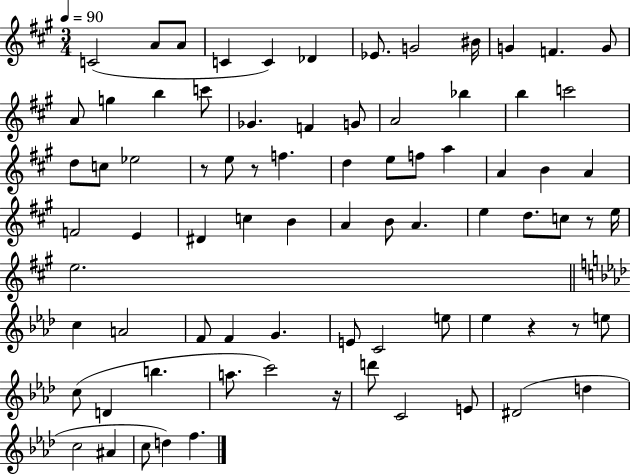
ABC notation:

X:1
T:
M:3/4
L:1/8
Q:1/4=90
K:A
(=C4 A A | =C2 =C2) _D2 | _E3/2 =G4 ^B/2 | =G2 =F3 =G |
A =g2 b2 =c' | _G3 =F2 =G | A4 _b2 | b2 =c'4 |
d =c _e4 | z e z =f3 | d2 e =f a2 | A2 B2 A2 |
=F4 E2 | ^D2 =c2 B2 | A2 B A3 | e2 d3/2 =c z e/2 |
e6 ||
K:Fm
c2 =A4 | F F2 G3 | =E C4 =e | e2 z2 z =e |
(c =D2 =b3 | =a3/2 c'4) z/2 | =d' C4 =E | (^D4 =d2 |
c4 ^A2 | c =d2) f3 |]